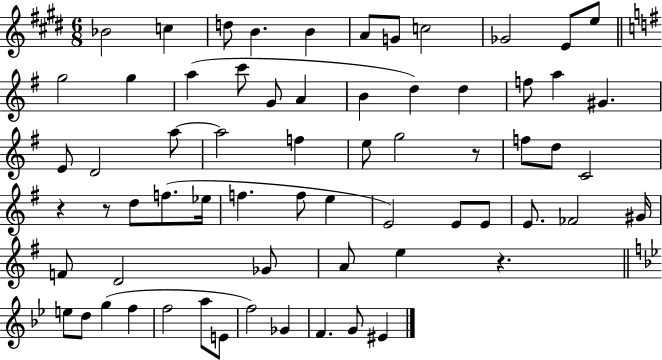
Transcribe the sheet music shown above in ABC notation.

X:1
T:
M:6/8
L:1/8
K:E
_B4 =c2 | =d B3 B2 | A =G =c4 | _G4 E e ||
K:G
g4 g2 | (a2 c' G A2 | B2 d2) d2 | =f a2 ^G3 |
E D4 a- | a4 =f2 | e g4 z | =f d C4 |
z2 z d (=f3/2 _e/2 | =f3 =f e2 | E4) E E | E3/2 _F4 ^G/2 |
=F D4 _G | A e2 z3 ||
K:Gm
=e d (g2 f2 | f4 a =E | f4) _G2 | F3 G ^E2 |]